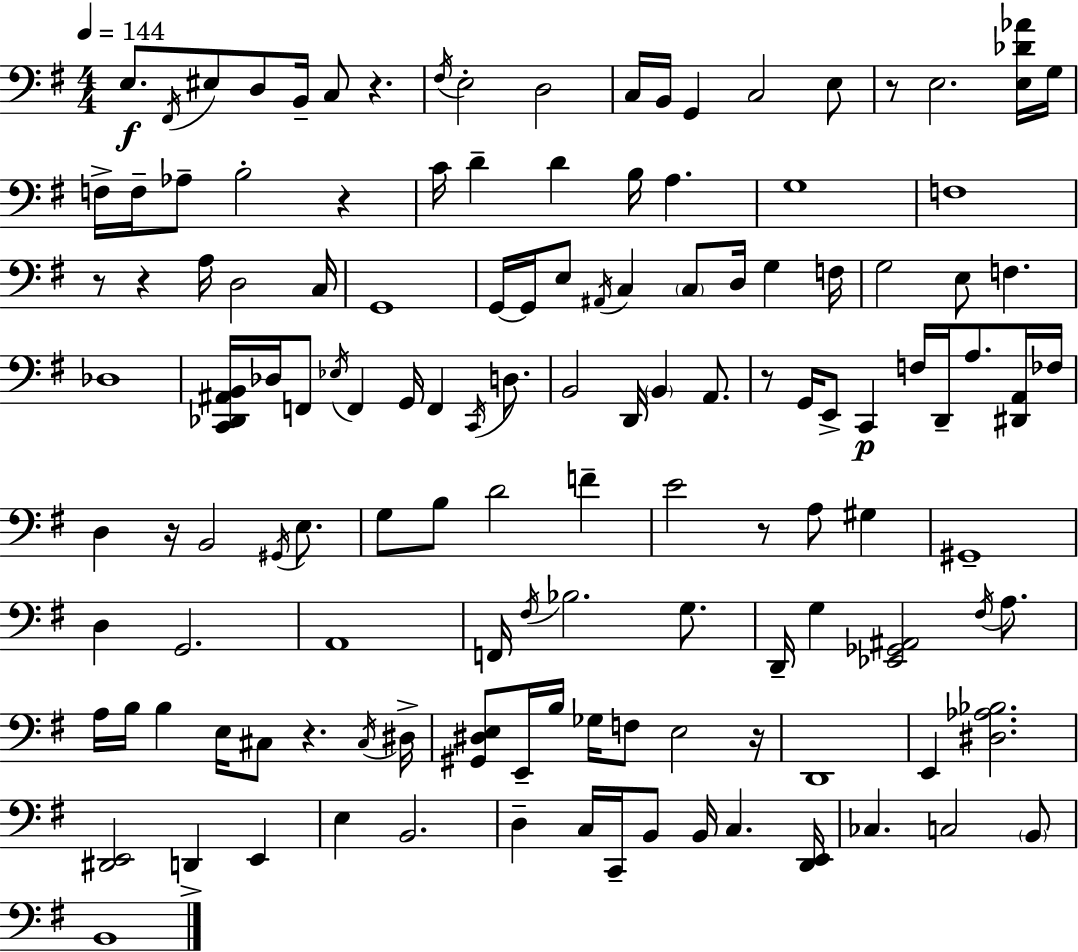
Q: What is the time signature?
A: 4/4